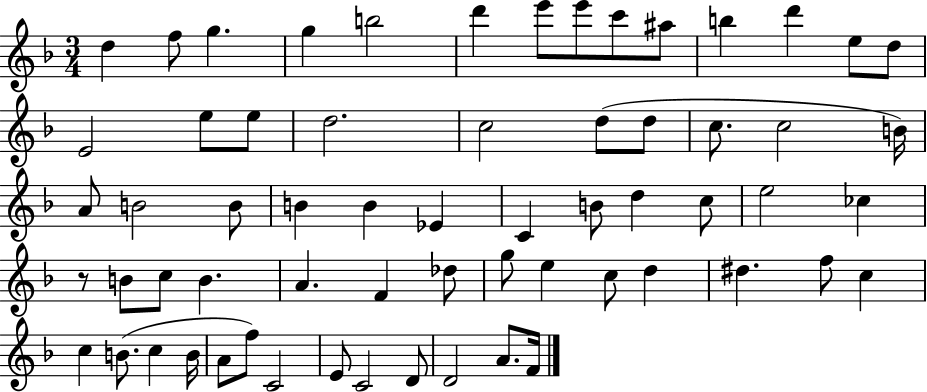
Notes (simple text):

D5/q F5/e G5/q. G5/q B5/h D6/q E6/e E6/e C6/e A#5/e B5/q D6/q E5/e D5/e E4/h E5/e E5/e D5/h. C5/h D5/e D5/e C5/e. C5/h B4/s A4/e B4/h B4/e B4/q B4/q Eb4/q C4/q B4/e D5/q C5/e E5/h Cb5/q R/e B4/e C5/e B4/q. A4/q. F4/q Db5/e G5/e E5/q C5/e D5/q D#5/q. F5/e C5/q C5/q B4/e. C5/q B4/s A4/e F5/e C4/h E4/e C4/h D4/e D4/h A4/e. F4/s